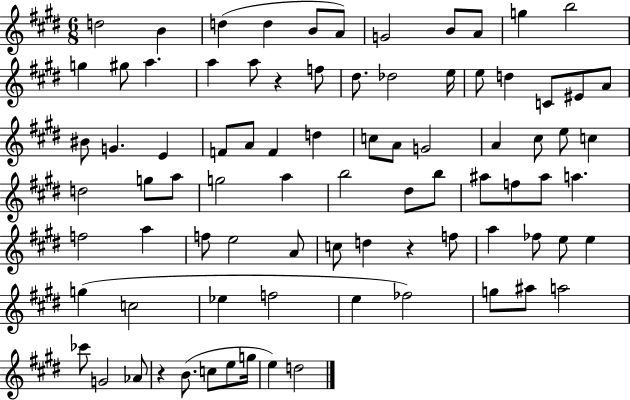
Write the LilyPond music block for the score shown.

{
  \clef treble
  \numericTimeSignature
  \time 6/8
  \key e \major
  d''2 b'4 | d''4( d''4 b'8 a'8) | g'2 b'8 a'8 | g''4 b''2 | \break g''4 gis''8 a''4. | a''4 a''8 r4 f''8 | dis''8. des''2 e''16 | e''8 d''4 c'8 eis'8 a'8 | \break bis'8 g'4. e'4 | f'8 a'8 f'4 d''4 | c''8 a'8 g'2 | a'4 cis''8 e''8 c''4 | \break d''2 g''8 a''8 | g''2 a''4 | b''2 dis''8 b''8 | ais''8 f''8 ais''8 a''4. | \break f''2 a''4 | f''8 e''2 a'8 | c''8 d''4 r4 f''8 | a''4 fes''8 e''8 e''4 | \break g''4( c''2 | ees''4 f''2 | e''4 fes''2) | g''8 ais''8 a''2 | \break ces'''8 g'2 aes'8 | r4 b'8.( c''8 e''8 g''16 | e''4) d''2 | \bar "|."
}